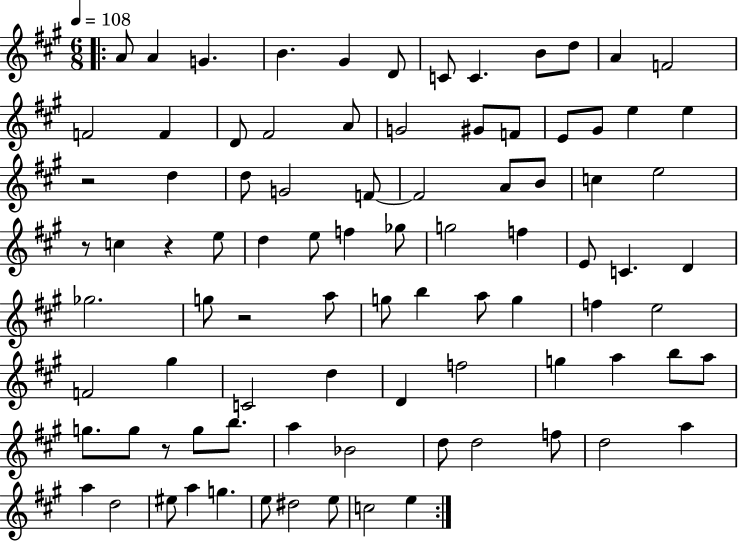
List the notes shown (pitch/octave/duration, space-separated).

A4/e A4/q G4/q. B4/q. G#4/q D4/e C4/e C4/q. B4/e D5/e A4/q F4/h F4/h F4/q D4/e F#4/h A4/e G4/h G#4/e F4/e E4/e G#4/e E5/q E5/q R/h D5/q D5/e G4/h F4/e F4/h A4/e B4/e C5/q E5/h R/e C5/q R/q E5/e D5/q E5/e F5/q Gb5/e G5/h F5/q E4/e C4/q. D4/q Gb5/h. G5/e R/h A5/e G5/e B5/q A5/e G5/q F5/q E5/h F4/h G#5/q C4/h D5/q D4/q F5/h G5/q A5/q B5/e A5/e G5/e. G5/e R/e G5/e B5/e. A5/q Bb4/h D5/e D5/h F5/e D5/h A5/q A5/q D5/h E#5/e A5/q G5/q. E5/e D#5/h E5/e C5/h E5/q